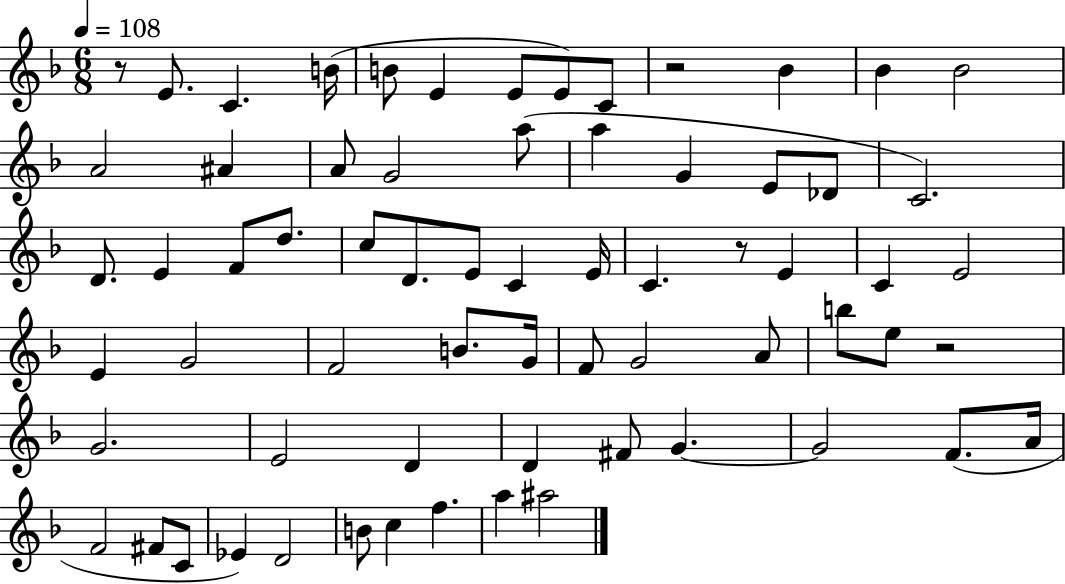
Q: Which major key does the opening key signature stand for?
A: F major